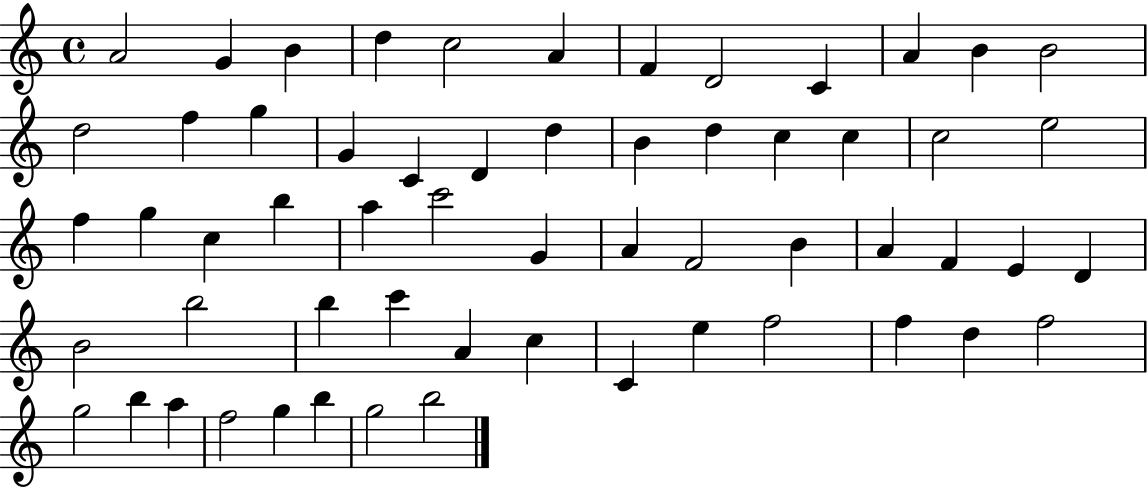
{
  \clef treble
  \time 4/4
  \defaultTimeSignature
  \key c \major
  a'2 g'4 b'4 | d''4 c''2 a'4 | f'4 d'2 c'4 | a'4 b'4 b'2 | \break d''2 f''4 g''4 | g'4 c'4 d'4 d''4 | b'4 d''4 c''4 c''4 | c''2 e''2 | \break f''4 g''4 c''4 b''4 | a''4 c'''2 g'4 | a'4 f'2 b'4 | a'4 f'4 e'4 d'4 | \break b'2 b''2 | b''4 c'''4 a'4 c''4 | c'4 e''4 f''2 | f''4 d''4 f''2 | \break g''2 b''4 a''4 | f''2 g''4 b''4 | g''2 b''2 | \bar "|."
}